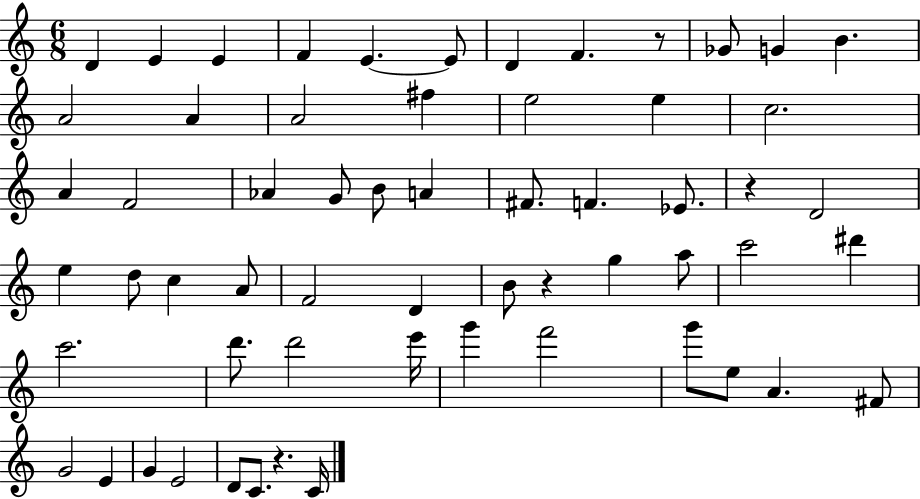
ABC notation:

X:1
T:
M:6/8
L:1/8
K:C
D2 E2 E2 | F2 E3- E | D2 F3 z | _G =G2 B3 |
A4 A2 | A4 ^f2 | e4 e2 | c6 |
A2 F4 | _A2 G B =A2 | ^F3/2 =F3 _E3/2 | z2 D4 |
e2 d c2 A | F4 D2 | B z2 g2 a | c'4 ^d'2 |
c'6 | d'3/2 d'4 e'/2 | g'2 f'4 | g' e A3 ^F |
G4 E2 | G2 E4 | D C3/2 z3 C/2 |]